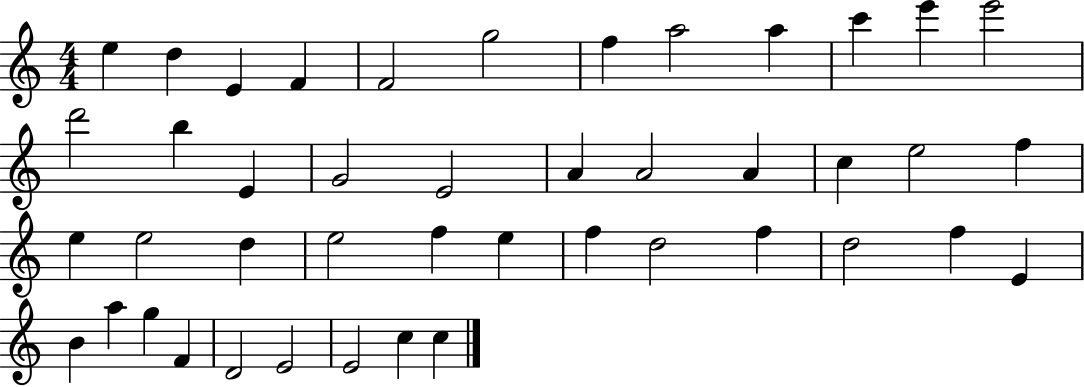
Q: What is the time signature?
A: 4/4